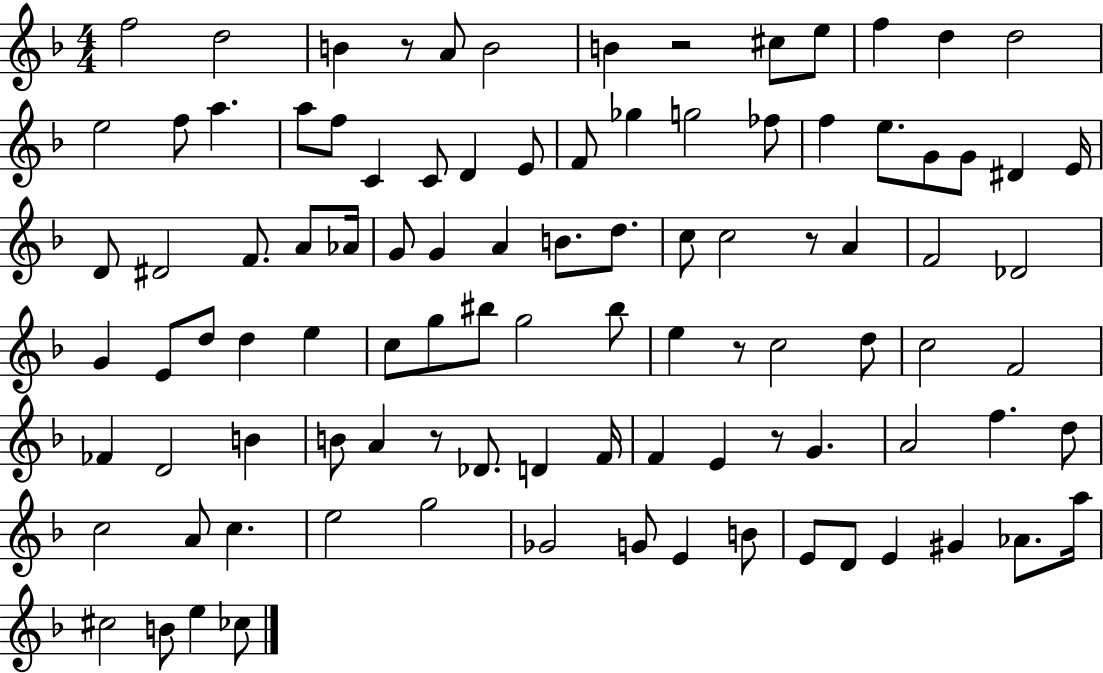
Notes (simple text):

F5/h D5/h B4/q R/e A4/e B4/h B4/q R/h C#5/e E5/e F5/q D5/q D5/h E5/h F5/e A5/q. A5/e F5/e C4/q C4/e D4/q E4/e F4/e Gb5/q G5/h Fb5/e F5/q E5/e. G4/e G4/e D#4/q E4/s D4/e D#4/h F4/e. A4/e Ab4/s G4/e G4/q A4/q B4/e. D5/e. C5/e C5/h R/e A4/q F4/h Db4/h G4/q E4/e D5/e D5/q E5/q C5/e G5/e B#5/e G5/h B#5/e E5/q R/e C5/h D5/e C5/h F4/h Fb4/q D4/h B4/q B4/e A4/q R/e Db4/e. D4/q F4/s F4/q E4/q R/e G4/q. A4/h F5/q. D5/e C5/h A4/e C5/q. E5/h G5/h Gb4/h G4/e E4/q B4/e E4/e D4/e E4/q G#4/q Ab4/e. A5/s C#5/h B4/e E5/q Cb5/e